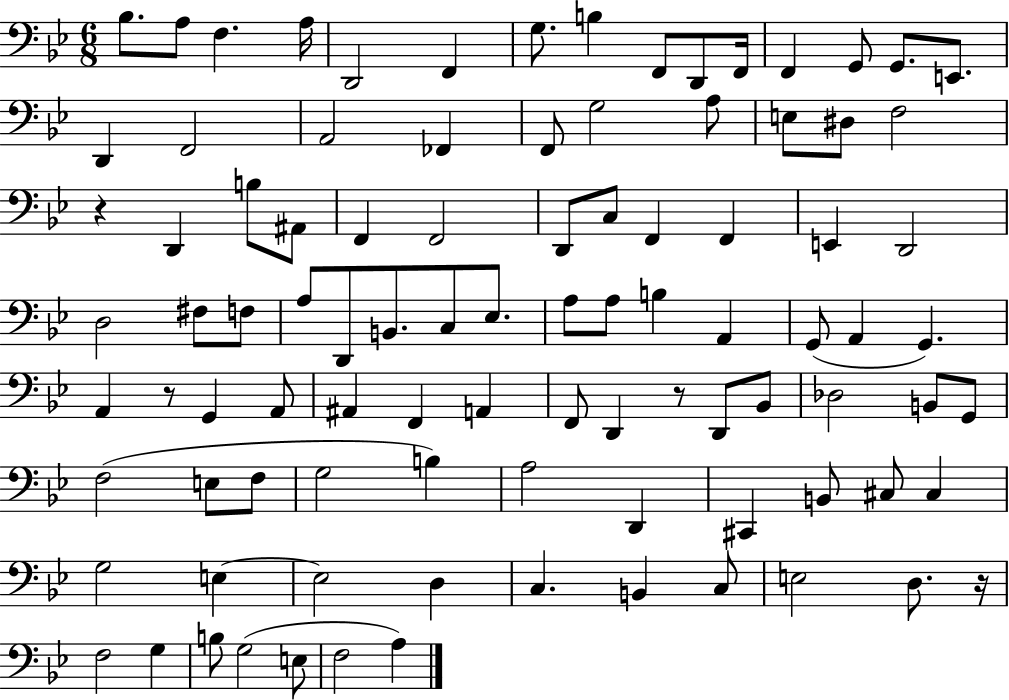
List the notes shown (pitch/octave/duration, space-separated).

Bb3/e. A3/e F3/q. A3/s D2/h F2/q G3/e. B3/q F2/e D2/e F2/s F2/q G2/e G2/e. E2/e. D2/q F2/h A2/h Fb2/q F2/e G3/h A3/e E3/e D#3/e F3/h R/q D2/q B3/e A#2/e F2/q F2/h D2/e C3/e F2/q F2/q E2/q D2/h D3/h F#3/e F3/e A3/e D2/e B2/e. C3/e Eb3/e. A3/e A3/e B3/q A2/q G2/e A2/q G2/q. A2/q R/e G2/q A2/e A#2/q F2/q A2/q F2/e D2/q R/e D2/e Bb2/e Db3/h B2/e G2/e F3/h E3/e F3/e G3/h B3/q A3/h D2/q C#2/q B2/e C#3/e C#3/q G3/h E3/q E3/h D3/q C3/q. B2/q C3/e E3/h D3/e. R/s F3/h G3/q B3/e G3/h E3/e F3/h A3/q